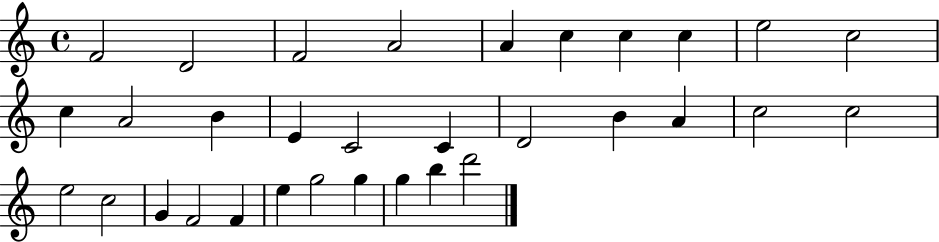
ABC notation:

X:1
T:
M:C
L:1/8
K:C
F4 D4 | F4 A4 | A2 c2 c2 c2 | e4 c4 |
c2 A4 B2 | E2 C4 C2 | D4 B2 A2 | c4 c4 |
e4 c4 | G2 F4 F2 | e2 g4 g2 | g2 b2 d'4 |]